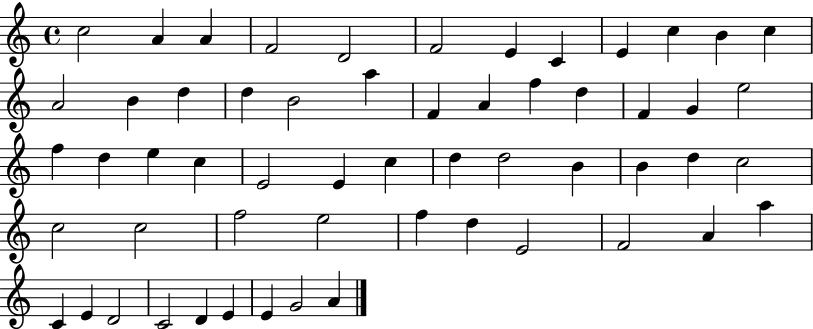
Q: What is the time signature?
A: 4/4